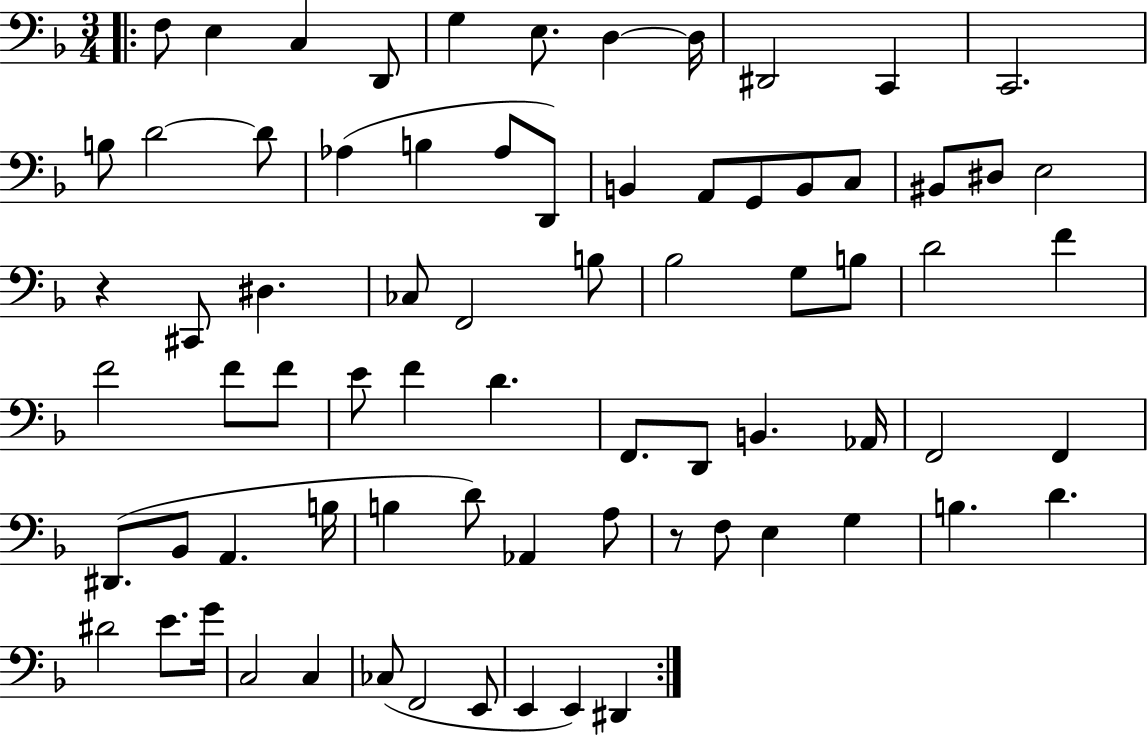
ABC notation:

X:1
T:
M:3/4
L:1/8
K:F clef=bass
|: F, E,2 C,2 D,, | G,2 E,3/2 D,2- D,/2 | ^D,,4 C,,2 | C,,6 |
=B, D4- D | (_A,2 =B,2 _A, D,,) | =B,,2 A,, G,, =B,, C, | ^B,, ^D, E,4 |
z2 ^C,, ^D,3 | _C, F,,4 =B, | B,4 G, =B, | D4 F2 |
F4 F F | E F2 D3 | F,,3/2 D,, =B,,3 _A,,/2 | F,,4 F,,2 |
(^D,,3/2 B,, A,,3 =B,/2 | =B,2 D) _A,,2 =A, | z F, E,2 G,2 | =B,3 D3 |
^D4 E3/2 G/2 | C,4 C,2 | (_C, F,,4 E,, | E,,2 E,,2) ^D,,2 :|